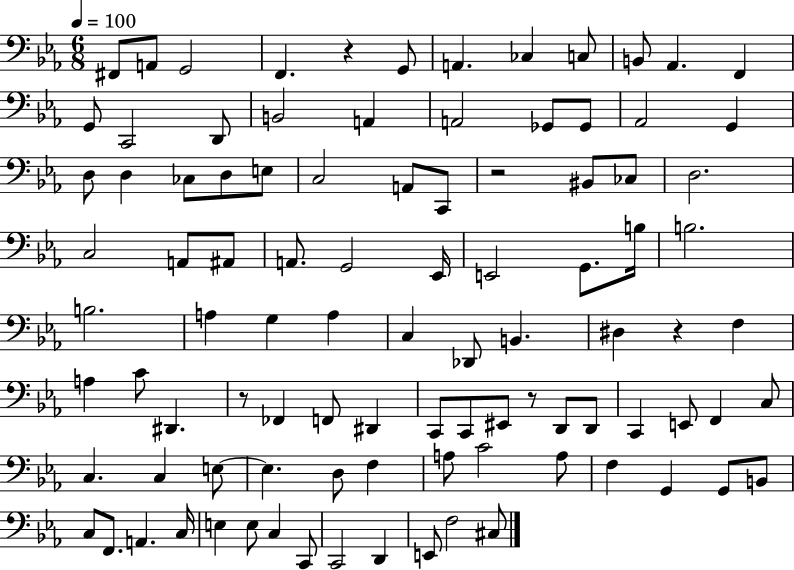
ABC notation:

X:1
T:
M:6/8
L:1/8
Q:1/4=100
K:Eb clef=bass
^F,, =A,, G,,4 | F,,3 z2 G,, | =A,,3 _C,2 =C, | =B,, A,,3 F,,2 |
G,, C,,4 D,, | =B,,4 =A,,2 | =A,,4 _G,, _G,, | A,,4 G,,2 |
D, D,2 _C, D, =E, | C,4 =A,, C,, | z4 ^B,, _C, | D,6 |
C,4 =A,, ^A,, | =A,,3/2 G,,4 E,,/2 | =E,,4 G,,3/2 =B,/2 | =B,6 |
=B,6 | =A,2 G,2 =A,2 | C,2 _D,, =B,,3 | ^D,2 z2 F,2 |
=A,2 C ^D,,3 | z _F,,2 =F,, ^D,,2 | C,, C,, ^E,, z D,, D,, | C,,2 =E,, F,,2 C, |
C,3 C,2 =E,- | =E,3 D, F,2 | =A, C4 =A, | F,2 G,,2 G,, =B,, |
C, F,,3/2 =A,,3 C,/2 | =E,2 =E, C,2 C,, | C,,4 D,,2 | =E,, F,4 ^C, |]